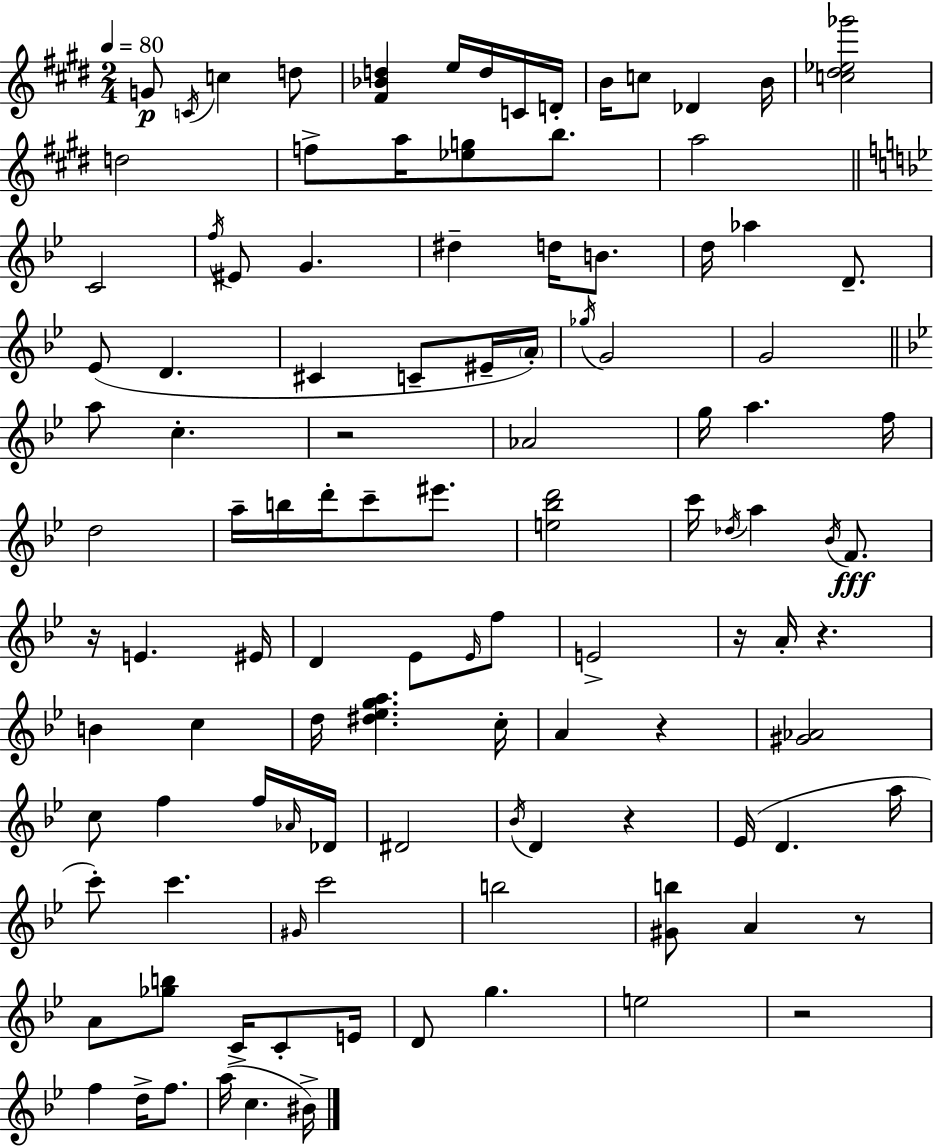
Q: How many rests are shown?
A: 8